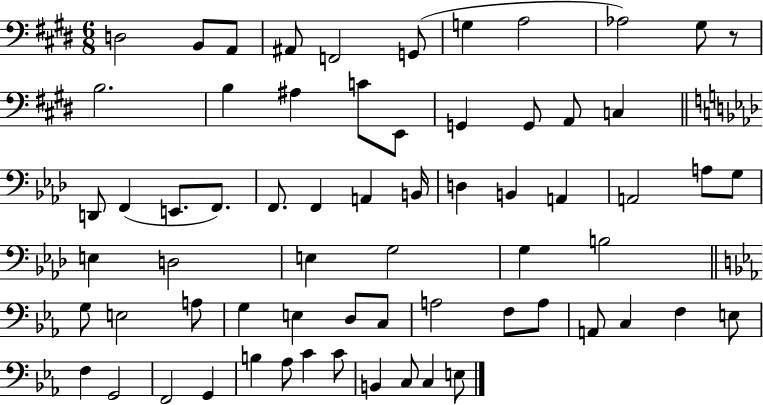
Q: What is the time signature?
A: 6/8